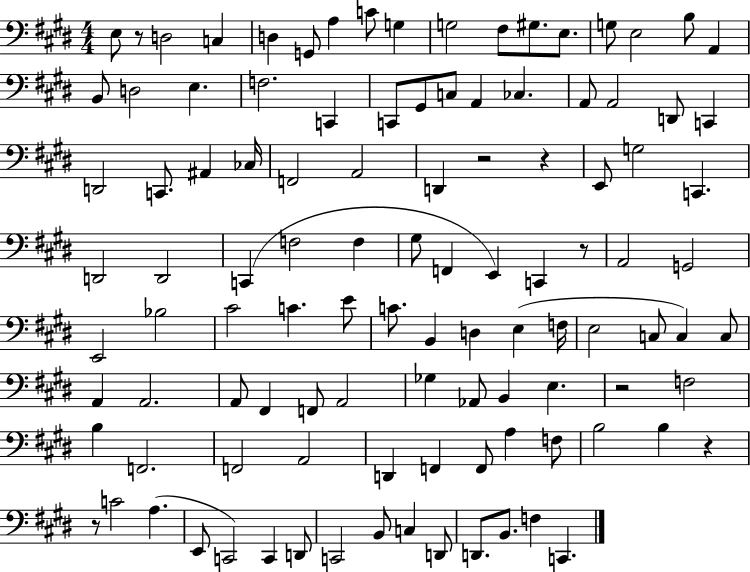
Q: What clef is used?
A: bass